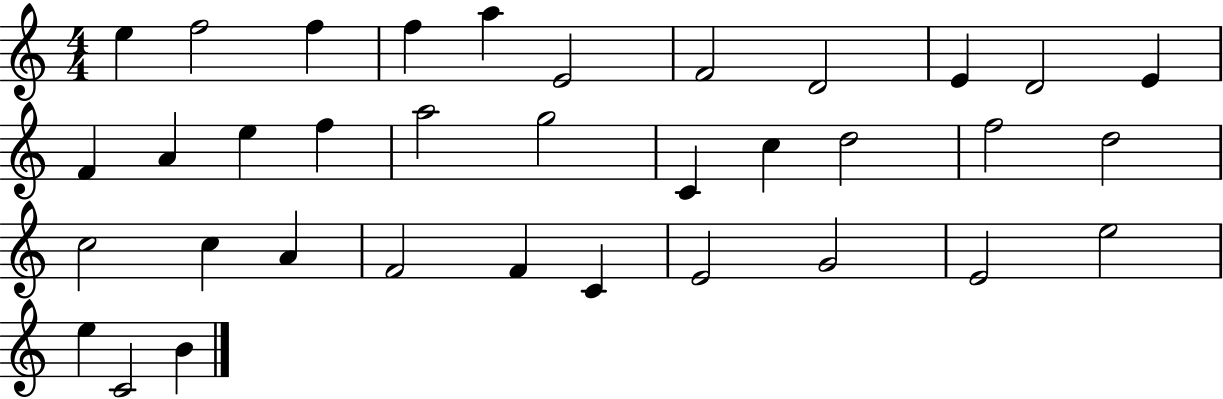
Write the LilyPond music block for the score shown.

{
  \clef treble
  \numericTimeSignature
  \time 4/4
  \key c \major
  e''4 f''2 f''4 | f''4 a''4 e'2 | f'2 d'2 | e'4 d'2 e'4 | \break f'4 a'4 e''4 f''4 | a''2 g''2 | c'4 c''4 d''2 | f''2 d''2 | \break c''2 c''4 a'4 | f'2 f'4 c'4 | e'2 g'2 | e'2 e''2 | \break e''4 c'2 b'4 | \bar "|."
}